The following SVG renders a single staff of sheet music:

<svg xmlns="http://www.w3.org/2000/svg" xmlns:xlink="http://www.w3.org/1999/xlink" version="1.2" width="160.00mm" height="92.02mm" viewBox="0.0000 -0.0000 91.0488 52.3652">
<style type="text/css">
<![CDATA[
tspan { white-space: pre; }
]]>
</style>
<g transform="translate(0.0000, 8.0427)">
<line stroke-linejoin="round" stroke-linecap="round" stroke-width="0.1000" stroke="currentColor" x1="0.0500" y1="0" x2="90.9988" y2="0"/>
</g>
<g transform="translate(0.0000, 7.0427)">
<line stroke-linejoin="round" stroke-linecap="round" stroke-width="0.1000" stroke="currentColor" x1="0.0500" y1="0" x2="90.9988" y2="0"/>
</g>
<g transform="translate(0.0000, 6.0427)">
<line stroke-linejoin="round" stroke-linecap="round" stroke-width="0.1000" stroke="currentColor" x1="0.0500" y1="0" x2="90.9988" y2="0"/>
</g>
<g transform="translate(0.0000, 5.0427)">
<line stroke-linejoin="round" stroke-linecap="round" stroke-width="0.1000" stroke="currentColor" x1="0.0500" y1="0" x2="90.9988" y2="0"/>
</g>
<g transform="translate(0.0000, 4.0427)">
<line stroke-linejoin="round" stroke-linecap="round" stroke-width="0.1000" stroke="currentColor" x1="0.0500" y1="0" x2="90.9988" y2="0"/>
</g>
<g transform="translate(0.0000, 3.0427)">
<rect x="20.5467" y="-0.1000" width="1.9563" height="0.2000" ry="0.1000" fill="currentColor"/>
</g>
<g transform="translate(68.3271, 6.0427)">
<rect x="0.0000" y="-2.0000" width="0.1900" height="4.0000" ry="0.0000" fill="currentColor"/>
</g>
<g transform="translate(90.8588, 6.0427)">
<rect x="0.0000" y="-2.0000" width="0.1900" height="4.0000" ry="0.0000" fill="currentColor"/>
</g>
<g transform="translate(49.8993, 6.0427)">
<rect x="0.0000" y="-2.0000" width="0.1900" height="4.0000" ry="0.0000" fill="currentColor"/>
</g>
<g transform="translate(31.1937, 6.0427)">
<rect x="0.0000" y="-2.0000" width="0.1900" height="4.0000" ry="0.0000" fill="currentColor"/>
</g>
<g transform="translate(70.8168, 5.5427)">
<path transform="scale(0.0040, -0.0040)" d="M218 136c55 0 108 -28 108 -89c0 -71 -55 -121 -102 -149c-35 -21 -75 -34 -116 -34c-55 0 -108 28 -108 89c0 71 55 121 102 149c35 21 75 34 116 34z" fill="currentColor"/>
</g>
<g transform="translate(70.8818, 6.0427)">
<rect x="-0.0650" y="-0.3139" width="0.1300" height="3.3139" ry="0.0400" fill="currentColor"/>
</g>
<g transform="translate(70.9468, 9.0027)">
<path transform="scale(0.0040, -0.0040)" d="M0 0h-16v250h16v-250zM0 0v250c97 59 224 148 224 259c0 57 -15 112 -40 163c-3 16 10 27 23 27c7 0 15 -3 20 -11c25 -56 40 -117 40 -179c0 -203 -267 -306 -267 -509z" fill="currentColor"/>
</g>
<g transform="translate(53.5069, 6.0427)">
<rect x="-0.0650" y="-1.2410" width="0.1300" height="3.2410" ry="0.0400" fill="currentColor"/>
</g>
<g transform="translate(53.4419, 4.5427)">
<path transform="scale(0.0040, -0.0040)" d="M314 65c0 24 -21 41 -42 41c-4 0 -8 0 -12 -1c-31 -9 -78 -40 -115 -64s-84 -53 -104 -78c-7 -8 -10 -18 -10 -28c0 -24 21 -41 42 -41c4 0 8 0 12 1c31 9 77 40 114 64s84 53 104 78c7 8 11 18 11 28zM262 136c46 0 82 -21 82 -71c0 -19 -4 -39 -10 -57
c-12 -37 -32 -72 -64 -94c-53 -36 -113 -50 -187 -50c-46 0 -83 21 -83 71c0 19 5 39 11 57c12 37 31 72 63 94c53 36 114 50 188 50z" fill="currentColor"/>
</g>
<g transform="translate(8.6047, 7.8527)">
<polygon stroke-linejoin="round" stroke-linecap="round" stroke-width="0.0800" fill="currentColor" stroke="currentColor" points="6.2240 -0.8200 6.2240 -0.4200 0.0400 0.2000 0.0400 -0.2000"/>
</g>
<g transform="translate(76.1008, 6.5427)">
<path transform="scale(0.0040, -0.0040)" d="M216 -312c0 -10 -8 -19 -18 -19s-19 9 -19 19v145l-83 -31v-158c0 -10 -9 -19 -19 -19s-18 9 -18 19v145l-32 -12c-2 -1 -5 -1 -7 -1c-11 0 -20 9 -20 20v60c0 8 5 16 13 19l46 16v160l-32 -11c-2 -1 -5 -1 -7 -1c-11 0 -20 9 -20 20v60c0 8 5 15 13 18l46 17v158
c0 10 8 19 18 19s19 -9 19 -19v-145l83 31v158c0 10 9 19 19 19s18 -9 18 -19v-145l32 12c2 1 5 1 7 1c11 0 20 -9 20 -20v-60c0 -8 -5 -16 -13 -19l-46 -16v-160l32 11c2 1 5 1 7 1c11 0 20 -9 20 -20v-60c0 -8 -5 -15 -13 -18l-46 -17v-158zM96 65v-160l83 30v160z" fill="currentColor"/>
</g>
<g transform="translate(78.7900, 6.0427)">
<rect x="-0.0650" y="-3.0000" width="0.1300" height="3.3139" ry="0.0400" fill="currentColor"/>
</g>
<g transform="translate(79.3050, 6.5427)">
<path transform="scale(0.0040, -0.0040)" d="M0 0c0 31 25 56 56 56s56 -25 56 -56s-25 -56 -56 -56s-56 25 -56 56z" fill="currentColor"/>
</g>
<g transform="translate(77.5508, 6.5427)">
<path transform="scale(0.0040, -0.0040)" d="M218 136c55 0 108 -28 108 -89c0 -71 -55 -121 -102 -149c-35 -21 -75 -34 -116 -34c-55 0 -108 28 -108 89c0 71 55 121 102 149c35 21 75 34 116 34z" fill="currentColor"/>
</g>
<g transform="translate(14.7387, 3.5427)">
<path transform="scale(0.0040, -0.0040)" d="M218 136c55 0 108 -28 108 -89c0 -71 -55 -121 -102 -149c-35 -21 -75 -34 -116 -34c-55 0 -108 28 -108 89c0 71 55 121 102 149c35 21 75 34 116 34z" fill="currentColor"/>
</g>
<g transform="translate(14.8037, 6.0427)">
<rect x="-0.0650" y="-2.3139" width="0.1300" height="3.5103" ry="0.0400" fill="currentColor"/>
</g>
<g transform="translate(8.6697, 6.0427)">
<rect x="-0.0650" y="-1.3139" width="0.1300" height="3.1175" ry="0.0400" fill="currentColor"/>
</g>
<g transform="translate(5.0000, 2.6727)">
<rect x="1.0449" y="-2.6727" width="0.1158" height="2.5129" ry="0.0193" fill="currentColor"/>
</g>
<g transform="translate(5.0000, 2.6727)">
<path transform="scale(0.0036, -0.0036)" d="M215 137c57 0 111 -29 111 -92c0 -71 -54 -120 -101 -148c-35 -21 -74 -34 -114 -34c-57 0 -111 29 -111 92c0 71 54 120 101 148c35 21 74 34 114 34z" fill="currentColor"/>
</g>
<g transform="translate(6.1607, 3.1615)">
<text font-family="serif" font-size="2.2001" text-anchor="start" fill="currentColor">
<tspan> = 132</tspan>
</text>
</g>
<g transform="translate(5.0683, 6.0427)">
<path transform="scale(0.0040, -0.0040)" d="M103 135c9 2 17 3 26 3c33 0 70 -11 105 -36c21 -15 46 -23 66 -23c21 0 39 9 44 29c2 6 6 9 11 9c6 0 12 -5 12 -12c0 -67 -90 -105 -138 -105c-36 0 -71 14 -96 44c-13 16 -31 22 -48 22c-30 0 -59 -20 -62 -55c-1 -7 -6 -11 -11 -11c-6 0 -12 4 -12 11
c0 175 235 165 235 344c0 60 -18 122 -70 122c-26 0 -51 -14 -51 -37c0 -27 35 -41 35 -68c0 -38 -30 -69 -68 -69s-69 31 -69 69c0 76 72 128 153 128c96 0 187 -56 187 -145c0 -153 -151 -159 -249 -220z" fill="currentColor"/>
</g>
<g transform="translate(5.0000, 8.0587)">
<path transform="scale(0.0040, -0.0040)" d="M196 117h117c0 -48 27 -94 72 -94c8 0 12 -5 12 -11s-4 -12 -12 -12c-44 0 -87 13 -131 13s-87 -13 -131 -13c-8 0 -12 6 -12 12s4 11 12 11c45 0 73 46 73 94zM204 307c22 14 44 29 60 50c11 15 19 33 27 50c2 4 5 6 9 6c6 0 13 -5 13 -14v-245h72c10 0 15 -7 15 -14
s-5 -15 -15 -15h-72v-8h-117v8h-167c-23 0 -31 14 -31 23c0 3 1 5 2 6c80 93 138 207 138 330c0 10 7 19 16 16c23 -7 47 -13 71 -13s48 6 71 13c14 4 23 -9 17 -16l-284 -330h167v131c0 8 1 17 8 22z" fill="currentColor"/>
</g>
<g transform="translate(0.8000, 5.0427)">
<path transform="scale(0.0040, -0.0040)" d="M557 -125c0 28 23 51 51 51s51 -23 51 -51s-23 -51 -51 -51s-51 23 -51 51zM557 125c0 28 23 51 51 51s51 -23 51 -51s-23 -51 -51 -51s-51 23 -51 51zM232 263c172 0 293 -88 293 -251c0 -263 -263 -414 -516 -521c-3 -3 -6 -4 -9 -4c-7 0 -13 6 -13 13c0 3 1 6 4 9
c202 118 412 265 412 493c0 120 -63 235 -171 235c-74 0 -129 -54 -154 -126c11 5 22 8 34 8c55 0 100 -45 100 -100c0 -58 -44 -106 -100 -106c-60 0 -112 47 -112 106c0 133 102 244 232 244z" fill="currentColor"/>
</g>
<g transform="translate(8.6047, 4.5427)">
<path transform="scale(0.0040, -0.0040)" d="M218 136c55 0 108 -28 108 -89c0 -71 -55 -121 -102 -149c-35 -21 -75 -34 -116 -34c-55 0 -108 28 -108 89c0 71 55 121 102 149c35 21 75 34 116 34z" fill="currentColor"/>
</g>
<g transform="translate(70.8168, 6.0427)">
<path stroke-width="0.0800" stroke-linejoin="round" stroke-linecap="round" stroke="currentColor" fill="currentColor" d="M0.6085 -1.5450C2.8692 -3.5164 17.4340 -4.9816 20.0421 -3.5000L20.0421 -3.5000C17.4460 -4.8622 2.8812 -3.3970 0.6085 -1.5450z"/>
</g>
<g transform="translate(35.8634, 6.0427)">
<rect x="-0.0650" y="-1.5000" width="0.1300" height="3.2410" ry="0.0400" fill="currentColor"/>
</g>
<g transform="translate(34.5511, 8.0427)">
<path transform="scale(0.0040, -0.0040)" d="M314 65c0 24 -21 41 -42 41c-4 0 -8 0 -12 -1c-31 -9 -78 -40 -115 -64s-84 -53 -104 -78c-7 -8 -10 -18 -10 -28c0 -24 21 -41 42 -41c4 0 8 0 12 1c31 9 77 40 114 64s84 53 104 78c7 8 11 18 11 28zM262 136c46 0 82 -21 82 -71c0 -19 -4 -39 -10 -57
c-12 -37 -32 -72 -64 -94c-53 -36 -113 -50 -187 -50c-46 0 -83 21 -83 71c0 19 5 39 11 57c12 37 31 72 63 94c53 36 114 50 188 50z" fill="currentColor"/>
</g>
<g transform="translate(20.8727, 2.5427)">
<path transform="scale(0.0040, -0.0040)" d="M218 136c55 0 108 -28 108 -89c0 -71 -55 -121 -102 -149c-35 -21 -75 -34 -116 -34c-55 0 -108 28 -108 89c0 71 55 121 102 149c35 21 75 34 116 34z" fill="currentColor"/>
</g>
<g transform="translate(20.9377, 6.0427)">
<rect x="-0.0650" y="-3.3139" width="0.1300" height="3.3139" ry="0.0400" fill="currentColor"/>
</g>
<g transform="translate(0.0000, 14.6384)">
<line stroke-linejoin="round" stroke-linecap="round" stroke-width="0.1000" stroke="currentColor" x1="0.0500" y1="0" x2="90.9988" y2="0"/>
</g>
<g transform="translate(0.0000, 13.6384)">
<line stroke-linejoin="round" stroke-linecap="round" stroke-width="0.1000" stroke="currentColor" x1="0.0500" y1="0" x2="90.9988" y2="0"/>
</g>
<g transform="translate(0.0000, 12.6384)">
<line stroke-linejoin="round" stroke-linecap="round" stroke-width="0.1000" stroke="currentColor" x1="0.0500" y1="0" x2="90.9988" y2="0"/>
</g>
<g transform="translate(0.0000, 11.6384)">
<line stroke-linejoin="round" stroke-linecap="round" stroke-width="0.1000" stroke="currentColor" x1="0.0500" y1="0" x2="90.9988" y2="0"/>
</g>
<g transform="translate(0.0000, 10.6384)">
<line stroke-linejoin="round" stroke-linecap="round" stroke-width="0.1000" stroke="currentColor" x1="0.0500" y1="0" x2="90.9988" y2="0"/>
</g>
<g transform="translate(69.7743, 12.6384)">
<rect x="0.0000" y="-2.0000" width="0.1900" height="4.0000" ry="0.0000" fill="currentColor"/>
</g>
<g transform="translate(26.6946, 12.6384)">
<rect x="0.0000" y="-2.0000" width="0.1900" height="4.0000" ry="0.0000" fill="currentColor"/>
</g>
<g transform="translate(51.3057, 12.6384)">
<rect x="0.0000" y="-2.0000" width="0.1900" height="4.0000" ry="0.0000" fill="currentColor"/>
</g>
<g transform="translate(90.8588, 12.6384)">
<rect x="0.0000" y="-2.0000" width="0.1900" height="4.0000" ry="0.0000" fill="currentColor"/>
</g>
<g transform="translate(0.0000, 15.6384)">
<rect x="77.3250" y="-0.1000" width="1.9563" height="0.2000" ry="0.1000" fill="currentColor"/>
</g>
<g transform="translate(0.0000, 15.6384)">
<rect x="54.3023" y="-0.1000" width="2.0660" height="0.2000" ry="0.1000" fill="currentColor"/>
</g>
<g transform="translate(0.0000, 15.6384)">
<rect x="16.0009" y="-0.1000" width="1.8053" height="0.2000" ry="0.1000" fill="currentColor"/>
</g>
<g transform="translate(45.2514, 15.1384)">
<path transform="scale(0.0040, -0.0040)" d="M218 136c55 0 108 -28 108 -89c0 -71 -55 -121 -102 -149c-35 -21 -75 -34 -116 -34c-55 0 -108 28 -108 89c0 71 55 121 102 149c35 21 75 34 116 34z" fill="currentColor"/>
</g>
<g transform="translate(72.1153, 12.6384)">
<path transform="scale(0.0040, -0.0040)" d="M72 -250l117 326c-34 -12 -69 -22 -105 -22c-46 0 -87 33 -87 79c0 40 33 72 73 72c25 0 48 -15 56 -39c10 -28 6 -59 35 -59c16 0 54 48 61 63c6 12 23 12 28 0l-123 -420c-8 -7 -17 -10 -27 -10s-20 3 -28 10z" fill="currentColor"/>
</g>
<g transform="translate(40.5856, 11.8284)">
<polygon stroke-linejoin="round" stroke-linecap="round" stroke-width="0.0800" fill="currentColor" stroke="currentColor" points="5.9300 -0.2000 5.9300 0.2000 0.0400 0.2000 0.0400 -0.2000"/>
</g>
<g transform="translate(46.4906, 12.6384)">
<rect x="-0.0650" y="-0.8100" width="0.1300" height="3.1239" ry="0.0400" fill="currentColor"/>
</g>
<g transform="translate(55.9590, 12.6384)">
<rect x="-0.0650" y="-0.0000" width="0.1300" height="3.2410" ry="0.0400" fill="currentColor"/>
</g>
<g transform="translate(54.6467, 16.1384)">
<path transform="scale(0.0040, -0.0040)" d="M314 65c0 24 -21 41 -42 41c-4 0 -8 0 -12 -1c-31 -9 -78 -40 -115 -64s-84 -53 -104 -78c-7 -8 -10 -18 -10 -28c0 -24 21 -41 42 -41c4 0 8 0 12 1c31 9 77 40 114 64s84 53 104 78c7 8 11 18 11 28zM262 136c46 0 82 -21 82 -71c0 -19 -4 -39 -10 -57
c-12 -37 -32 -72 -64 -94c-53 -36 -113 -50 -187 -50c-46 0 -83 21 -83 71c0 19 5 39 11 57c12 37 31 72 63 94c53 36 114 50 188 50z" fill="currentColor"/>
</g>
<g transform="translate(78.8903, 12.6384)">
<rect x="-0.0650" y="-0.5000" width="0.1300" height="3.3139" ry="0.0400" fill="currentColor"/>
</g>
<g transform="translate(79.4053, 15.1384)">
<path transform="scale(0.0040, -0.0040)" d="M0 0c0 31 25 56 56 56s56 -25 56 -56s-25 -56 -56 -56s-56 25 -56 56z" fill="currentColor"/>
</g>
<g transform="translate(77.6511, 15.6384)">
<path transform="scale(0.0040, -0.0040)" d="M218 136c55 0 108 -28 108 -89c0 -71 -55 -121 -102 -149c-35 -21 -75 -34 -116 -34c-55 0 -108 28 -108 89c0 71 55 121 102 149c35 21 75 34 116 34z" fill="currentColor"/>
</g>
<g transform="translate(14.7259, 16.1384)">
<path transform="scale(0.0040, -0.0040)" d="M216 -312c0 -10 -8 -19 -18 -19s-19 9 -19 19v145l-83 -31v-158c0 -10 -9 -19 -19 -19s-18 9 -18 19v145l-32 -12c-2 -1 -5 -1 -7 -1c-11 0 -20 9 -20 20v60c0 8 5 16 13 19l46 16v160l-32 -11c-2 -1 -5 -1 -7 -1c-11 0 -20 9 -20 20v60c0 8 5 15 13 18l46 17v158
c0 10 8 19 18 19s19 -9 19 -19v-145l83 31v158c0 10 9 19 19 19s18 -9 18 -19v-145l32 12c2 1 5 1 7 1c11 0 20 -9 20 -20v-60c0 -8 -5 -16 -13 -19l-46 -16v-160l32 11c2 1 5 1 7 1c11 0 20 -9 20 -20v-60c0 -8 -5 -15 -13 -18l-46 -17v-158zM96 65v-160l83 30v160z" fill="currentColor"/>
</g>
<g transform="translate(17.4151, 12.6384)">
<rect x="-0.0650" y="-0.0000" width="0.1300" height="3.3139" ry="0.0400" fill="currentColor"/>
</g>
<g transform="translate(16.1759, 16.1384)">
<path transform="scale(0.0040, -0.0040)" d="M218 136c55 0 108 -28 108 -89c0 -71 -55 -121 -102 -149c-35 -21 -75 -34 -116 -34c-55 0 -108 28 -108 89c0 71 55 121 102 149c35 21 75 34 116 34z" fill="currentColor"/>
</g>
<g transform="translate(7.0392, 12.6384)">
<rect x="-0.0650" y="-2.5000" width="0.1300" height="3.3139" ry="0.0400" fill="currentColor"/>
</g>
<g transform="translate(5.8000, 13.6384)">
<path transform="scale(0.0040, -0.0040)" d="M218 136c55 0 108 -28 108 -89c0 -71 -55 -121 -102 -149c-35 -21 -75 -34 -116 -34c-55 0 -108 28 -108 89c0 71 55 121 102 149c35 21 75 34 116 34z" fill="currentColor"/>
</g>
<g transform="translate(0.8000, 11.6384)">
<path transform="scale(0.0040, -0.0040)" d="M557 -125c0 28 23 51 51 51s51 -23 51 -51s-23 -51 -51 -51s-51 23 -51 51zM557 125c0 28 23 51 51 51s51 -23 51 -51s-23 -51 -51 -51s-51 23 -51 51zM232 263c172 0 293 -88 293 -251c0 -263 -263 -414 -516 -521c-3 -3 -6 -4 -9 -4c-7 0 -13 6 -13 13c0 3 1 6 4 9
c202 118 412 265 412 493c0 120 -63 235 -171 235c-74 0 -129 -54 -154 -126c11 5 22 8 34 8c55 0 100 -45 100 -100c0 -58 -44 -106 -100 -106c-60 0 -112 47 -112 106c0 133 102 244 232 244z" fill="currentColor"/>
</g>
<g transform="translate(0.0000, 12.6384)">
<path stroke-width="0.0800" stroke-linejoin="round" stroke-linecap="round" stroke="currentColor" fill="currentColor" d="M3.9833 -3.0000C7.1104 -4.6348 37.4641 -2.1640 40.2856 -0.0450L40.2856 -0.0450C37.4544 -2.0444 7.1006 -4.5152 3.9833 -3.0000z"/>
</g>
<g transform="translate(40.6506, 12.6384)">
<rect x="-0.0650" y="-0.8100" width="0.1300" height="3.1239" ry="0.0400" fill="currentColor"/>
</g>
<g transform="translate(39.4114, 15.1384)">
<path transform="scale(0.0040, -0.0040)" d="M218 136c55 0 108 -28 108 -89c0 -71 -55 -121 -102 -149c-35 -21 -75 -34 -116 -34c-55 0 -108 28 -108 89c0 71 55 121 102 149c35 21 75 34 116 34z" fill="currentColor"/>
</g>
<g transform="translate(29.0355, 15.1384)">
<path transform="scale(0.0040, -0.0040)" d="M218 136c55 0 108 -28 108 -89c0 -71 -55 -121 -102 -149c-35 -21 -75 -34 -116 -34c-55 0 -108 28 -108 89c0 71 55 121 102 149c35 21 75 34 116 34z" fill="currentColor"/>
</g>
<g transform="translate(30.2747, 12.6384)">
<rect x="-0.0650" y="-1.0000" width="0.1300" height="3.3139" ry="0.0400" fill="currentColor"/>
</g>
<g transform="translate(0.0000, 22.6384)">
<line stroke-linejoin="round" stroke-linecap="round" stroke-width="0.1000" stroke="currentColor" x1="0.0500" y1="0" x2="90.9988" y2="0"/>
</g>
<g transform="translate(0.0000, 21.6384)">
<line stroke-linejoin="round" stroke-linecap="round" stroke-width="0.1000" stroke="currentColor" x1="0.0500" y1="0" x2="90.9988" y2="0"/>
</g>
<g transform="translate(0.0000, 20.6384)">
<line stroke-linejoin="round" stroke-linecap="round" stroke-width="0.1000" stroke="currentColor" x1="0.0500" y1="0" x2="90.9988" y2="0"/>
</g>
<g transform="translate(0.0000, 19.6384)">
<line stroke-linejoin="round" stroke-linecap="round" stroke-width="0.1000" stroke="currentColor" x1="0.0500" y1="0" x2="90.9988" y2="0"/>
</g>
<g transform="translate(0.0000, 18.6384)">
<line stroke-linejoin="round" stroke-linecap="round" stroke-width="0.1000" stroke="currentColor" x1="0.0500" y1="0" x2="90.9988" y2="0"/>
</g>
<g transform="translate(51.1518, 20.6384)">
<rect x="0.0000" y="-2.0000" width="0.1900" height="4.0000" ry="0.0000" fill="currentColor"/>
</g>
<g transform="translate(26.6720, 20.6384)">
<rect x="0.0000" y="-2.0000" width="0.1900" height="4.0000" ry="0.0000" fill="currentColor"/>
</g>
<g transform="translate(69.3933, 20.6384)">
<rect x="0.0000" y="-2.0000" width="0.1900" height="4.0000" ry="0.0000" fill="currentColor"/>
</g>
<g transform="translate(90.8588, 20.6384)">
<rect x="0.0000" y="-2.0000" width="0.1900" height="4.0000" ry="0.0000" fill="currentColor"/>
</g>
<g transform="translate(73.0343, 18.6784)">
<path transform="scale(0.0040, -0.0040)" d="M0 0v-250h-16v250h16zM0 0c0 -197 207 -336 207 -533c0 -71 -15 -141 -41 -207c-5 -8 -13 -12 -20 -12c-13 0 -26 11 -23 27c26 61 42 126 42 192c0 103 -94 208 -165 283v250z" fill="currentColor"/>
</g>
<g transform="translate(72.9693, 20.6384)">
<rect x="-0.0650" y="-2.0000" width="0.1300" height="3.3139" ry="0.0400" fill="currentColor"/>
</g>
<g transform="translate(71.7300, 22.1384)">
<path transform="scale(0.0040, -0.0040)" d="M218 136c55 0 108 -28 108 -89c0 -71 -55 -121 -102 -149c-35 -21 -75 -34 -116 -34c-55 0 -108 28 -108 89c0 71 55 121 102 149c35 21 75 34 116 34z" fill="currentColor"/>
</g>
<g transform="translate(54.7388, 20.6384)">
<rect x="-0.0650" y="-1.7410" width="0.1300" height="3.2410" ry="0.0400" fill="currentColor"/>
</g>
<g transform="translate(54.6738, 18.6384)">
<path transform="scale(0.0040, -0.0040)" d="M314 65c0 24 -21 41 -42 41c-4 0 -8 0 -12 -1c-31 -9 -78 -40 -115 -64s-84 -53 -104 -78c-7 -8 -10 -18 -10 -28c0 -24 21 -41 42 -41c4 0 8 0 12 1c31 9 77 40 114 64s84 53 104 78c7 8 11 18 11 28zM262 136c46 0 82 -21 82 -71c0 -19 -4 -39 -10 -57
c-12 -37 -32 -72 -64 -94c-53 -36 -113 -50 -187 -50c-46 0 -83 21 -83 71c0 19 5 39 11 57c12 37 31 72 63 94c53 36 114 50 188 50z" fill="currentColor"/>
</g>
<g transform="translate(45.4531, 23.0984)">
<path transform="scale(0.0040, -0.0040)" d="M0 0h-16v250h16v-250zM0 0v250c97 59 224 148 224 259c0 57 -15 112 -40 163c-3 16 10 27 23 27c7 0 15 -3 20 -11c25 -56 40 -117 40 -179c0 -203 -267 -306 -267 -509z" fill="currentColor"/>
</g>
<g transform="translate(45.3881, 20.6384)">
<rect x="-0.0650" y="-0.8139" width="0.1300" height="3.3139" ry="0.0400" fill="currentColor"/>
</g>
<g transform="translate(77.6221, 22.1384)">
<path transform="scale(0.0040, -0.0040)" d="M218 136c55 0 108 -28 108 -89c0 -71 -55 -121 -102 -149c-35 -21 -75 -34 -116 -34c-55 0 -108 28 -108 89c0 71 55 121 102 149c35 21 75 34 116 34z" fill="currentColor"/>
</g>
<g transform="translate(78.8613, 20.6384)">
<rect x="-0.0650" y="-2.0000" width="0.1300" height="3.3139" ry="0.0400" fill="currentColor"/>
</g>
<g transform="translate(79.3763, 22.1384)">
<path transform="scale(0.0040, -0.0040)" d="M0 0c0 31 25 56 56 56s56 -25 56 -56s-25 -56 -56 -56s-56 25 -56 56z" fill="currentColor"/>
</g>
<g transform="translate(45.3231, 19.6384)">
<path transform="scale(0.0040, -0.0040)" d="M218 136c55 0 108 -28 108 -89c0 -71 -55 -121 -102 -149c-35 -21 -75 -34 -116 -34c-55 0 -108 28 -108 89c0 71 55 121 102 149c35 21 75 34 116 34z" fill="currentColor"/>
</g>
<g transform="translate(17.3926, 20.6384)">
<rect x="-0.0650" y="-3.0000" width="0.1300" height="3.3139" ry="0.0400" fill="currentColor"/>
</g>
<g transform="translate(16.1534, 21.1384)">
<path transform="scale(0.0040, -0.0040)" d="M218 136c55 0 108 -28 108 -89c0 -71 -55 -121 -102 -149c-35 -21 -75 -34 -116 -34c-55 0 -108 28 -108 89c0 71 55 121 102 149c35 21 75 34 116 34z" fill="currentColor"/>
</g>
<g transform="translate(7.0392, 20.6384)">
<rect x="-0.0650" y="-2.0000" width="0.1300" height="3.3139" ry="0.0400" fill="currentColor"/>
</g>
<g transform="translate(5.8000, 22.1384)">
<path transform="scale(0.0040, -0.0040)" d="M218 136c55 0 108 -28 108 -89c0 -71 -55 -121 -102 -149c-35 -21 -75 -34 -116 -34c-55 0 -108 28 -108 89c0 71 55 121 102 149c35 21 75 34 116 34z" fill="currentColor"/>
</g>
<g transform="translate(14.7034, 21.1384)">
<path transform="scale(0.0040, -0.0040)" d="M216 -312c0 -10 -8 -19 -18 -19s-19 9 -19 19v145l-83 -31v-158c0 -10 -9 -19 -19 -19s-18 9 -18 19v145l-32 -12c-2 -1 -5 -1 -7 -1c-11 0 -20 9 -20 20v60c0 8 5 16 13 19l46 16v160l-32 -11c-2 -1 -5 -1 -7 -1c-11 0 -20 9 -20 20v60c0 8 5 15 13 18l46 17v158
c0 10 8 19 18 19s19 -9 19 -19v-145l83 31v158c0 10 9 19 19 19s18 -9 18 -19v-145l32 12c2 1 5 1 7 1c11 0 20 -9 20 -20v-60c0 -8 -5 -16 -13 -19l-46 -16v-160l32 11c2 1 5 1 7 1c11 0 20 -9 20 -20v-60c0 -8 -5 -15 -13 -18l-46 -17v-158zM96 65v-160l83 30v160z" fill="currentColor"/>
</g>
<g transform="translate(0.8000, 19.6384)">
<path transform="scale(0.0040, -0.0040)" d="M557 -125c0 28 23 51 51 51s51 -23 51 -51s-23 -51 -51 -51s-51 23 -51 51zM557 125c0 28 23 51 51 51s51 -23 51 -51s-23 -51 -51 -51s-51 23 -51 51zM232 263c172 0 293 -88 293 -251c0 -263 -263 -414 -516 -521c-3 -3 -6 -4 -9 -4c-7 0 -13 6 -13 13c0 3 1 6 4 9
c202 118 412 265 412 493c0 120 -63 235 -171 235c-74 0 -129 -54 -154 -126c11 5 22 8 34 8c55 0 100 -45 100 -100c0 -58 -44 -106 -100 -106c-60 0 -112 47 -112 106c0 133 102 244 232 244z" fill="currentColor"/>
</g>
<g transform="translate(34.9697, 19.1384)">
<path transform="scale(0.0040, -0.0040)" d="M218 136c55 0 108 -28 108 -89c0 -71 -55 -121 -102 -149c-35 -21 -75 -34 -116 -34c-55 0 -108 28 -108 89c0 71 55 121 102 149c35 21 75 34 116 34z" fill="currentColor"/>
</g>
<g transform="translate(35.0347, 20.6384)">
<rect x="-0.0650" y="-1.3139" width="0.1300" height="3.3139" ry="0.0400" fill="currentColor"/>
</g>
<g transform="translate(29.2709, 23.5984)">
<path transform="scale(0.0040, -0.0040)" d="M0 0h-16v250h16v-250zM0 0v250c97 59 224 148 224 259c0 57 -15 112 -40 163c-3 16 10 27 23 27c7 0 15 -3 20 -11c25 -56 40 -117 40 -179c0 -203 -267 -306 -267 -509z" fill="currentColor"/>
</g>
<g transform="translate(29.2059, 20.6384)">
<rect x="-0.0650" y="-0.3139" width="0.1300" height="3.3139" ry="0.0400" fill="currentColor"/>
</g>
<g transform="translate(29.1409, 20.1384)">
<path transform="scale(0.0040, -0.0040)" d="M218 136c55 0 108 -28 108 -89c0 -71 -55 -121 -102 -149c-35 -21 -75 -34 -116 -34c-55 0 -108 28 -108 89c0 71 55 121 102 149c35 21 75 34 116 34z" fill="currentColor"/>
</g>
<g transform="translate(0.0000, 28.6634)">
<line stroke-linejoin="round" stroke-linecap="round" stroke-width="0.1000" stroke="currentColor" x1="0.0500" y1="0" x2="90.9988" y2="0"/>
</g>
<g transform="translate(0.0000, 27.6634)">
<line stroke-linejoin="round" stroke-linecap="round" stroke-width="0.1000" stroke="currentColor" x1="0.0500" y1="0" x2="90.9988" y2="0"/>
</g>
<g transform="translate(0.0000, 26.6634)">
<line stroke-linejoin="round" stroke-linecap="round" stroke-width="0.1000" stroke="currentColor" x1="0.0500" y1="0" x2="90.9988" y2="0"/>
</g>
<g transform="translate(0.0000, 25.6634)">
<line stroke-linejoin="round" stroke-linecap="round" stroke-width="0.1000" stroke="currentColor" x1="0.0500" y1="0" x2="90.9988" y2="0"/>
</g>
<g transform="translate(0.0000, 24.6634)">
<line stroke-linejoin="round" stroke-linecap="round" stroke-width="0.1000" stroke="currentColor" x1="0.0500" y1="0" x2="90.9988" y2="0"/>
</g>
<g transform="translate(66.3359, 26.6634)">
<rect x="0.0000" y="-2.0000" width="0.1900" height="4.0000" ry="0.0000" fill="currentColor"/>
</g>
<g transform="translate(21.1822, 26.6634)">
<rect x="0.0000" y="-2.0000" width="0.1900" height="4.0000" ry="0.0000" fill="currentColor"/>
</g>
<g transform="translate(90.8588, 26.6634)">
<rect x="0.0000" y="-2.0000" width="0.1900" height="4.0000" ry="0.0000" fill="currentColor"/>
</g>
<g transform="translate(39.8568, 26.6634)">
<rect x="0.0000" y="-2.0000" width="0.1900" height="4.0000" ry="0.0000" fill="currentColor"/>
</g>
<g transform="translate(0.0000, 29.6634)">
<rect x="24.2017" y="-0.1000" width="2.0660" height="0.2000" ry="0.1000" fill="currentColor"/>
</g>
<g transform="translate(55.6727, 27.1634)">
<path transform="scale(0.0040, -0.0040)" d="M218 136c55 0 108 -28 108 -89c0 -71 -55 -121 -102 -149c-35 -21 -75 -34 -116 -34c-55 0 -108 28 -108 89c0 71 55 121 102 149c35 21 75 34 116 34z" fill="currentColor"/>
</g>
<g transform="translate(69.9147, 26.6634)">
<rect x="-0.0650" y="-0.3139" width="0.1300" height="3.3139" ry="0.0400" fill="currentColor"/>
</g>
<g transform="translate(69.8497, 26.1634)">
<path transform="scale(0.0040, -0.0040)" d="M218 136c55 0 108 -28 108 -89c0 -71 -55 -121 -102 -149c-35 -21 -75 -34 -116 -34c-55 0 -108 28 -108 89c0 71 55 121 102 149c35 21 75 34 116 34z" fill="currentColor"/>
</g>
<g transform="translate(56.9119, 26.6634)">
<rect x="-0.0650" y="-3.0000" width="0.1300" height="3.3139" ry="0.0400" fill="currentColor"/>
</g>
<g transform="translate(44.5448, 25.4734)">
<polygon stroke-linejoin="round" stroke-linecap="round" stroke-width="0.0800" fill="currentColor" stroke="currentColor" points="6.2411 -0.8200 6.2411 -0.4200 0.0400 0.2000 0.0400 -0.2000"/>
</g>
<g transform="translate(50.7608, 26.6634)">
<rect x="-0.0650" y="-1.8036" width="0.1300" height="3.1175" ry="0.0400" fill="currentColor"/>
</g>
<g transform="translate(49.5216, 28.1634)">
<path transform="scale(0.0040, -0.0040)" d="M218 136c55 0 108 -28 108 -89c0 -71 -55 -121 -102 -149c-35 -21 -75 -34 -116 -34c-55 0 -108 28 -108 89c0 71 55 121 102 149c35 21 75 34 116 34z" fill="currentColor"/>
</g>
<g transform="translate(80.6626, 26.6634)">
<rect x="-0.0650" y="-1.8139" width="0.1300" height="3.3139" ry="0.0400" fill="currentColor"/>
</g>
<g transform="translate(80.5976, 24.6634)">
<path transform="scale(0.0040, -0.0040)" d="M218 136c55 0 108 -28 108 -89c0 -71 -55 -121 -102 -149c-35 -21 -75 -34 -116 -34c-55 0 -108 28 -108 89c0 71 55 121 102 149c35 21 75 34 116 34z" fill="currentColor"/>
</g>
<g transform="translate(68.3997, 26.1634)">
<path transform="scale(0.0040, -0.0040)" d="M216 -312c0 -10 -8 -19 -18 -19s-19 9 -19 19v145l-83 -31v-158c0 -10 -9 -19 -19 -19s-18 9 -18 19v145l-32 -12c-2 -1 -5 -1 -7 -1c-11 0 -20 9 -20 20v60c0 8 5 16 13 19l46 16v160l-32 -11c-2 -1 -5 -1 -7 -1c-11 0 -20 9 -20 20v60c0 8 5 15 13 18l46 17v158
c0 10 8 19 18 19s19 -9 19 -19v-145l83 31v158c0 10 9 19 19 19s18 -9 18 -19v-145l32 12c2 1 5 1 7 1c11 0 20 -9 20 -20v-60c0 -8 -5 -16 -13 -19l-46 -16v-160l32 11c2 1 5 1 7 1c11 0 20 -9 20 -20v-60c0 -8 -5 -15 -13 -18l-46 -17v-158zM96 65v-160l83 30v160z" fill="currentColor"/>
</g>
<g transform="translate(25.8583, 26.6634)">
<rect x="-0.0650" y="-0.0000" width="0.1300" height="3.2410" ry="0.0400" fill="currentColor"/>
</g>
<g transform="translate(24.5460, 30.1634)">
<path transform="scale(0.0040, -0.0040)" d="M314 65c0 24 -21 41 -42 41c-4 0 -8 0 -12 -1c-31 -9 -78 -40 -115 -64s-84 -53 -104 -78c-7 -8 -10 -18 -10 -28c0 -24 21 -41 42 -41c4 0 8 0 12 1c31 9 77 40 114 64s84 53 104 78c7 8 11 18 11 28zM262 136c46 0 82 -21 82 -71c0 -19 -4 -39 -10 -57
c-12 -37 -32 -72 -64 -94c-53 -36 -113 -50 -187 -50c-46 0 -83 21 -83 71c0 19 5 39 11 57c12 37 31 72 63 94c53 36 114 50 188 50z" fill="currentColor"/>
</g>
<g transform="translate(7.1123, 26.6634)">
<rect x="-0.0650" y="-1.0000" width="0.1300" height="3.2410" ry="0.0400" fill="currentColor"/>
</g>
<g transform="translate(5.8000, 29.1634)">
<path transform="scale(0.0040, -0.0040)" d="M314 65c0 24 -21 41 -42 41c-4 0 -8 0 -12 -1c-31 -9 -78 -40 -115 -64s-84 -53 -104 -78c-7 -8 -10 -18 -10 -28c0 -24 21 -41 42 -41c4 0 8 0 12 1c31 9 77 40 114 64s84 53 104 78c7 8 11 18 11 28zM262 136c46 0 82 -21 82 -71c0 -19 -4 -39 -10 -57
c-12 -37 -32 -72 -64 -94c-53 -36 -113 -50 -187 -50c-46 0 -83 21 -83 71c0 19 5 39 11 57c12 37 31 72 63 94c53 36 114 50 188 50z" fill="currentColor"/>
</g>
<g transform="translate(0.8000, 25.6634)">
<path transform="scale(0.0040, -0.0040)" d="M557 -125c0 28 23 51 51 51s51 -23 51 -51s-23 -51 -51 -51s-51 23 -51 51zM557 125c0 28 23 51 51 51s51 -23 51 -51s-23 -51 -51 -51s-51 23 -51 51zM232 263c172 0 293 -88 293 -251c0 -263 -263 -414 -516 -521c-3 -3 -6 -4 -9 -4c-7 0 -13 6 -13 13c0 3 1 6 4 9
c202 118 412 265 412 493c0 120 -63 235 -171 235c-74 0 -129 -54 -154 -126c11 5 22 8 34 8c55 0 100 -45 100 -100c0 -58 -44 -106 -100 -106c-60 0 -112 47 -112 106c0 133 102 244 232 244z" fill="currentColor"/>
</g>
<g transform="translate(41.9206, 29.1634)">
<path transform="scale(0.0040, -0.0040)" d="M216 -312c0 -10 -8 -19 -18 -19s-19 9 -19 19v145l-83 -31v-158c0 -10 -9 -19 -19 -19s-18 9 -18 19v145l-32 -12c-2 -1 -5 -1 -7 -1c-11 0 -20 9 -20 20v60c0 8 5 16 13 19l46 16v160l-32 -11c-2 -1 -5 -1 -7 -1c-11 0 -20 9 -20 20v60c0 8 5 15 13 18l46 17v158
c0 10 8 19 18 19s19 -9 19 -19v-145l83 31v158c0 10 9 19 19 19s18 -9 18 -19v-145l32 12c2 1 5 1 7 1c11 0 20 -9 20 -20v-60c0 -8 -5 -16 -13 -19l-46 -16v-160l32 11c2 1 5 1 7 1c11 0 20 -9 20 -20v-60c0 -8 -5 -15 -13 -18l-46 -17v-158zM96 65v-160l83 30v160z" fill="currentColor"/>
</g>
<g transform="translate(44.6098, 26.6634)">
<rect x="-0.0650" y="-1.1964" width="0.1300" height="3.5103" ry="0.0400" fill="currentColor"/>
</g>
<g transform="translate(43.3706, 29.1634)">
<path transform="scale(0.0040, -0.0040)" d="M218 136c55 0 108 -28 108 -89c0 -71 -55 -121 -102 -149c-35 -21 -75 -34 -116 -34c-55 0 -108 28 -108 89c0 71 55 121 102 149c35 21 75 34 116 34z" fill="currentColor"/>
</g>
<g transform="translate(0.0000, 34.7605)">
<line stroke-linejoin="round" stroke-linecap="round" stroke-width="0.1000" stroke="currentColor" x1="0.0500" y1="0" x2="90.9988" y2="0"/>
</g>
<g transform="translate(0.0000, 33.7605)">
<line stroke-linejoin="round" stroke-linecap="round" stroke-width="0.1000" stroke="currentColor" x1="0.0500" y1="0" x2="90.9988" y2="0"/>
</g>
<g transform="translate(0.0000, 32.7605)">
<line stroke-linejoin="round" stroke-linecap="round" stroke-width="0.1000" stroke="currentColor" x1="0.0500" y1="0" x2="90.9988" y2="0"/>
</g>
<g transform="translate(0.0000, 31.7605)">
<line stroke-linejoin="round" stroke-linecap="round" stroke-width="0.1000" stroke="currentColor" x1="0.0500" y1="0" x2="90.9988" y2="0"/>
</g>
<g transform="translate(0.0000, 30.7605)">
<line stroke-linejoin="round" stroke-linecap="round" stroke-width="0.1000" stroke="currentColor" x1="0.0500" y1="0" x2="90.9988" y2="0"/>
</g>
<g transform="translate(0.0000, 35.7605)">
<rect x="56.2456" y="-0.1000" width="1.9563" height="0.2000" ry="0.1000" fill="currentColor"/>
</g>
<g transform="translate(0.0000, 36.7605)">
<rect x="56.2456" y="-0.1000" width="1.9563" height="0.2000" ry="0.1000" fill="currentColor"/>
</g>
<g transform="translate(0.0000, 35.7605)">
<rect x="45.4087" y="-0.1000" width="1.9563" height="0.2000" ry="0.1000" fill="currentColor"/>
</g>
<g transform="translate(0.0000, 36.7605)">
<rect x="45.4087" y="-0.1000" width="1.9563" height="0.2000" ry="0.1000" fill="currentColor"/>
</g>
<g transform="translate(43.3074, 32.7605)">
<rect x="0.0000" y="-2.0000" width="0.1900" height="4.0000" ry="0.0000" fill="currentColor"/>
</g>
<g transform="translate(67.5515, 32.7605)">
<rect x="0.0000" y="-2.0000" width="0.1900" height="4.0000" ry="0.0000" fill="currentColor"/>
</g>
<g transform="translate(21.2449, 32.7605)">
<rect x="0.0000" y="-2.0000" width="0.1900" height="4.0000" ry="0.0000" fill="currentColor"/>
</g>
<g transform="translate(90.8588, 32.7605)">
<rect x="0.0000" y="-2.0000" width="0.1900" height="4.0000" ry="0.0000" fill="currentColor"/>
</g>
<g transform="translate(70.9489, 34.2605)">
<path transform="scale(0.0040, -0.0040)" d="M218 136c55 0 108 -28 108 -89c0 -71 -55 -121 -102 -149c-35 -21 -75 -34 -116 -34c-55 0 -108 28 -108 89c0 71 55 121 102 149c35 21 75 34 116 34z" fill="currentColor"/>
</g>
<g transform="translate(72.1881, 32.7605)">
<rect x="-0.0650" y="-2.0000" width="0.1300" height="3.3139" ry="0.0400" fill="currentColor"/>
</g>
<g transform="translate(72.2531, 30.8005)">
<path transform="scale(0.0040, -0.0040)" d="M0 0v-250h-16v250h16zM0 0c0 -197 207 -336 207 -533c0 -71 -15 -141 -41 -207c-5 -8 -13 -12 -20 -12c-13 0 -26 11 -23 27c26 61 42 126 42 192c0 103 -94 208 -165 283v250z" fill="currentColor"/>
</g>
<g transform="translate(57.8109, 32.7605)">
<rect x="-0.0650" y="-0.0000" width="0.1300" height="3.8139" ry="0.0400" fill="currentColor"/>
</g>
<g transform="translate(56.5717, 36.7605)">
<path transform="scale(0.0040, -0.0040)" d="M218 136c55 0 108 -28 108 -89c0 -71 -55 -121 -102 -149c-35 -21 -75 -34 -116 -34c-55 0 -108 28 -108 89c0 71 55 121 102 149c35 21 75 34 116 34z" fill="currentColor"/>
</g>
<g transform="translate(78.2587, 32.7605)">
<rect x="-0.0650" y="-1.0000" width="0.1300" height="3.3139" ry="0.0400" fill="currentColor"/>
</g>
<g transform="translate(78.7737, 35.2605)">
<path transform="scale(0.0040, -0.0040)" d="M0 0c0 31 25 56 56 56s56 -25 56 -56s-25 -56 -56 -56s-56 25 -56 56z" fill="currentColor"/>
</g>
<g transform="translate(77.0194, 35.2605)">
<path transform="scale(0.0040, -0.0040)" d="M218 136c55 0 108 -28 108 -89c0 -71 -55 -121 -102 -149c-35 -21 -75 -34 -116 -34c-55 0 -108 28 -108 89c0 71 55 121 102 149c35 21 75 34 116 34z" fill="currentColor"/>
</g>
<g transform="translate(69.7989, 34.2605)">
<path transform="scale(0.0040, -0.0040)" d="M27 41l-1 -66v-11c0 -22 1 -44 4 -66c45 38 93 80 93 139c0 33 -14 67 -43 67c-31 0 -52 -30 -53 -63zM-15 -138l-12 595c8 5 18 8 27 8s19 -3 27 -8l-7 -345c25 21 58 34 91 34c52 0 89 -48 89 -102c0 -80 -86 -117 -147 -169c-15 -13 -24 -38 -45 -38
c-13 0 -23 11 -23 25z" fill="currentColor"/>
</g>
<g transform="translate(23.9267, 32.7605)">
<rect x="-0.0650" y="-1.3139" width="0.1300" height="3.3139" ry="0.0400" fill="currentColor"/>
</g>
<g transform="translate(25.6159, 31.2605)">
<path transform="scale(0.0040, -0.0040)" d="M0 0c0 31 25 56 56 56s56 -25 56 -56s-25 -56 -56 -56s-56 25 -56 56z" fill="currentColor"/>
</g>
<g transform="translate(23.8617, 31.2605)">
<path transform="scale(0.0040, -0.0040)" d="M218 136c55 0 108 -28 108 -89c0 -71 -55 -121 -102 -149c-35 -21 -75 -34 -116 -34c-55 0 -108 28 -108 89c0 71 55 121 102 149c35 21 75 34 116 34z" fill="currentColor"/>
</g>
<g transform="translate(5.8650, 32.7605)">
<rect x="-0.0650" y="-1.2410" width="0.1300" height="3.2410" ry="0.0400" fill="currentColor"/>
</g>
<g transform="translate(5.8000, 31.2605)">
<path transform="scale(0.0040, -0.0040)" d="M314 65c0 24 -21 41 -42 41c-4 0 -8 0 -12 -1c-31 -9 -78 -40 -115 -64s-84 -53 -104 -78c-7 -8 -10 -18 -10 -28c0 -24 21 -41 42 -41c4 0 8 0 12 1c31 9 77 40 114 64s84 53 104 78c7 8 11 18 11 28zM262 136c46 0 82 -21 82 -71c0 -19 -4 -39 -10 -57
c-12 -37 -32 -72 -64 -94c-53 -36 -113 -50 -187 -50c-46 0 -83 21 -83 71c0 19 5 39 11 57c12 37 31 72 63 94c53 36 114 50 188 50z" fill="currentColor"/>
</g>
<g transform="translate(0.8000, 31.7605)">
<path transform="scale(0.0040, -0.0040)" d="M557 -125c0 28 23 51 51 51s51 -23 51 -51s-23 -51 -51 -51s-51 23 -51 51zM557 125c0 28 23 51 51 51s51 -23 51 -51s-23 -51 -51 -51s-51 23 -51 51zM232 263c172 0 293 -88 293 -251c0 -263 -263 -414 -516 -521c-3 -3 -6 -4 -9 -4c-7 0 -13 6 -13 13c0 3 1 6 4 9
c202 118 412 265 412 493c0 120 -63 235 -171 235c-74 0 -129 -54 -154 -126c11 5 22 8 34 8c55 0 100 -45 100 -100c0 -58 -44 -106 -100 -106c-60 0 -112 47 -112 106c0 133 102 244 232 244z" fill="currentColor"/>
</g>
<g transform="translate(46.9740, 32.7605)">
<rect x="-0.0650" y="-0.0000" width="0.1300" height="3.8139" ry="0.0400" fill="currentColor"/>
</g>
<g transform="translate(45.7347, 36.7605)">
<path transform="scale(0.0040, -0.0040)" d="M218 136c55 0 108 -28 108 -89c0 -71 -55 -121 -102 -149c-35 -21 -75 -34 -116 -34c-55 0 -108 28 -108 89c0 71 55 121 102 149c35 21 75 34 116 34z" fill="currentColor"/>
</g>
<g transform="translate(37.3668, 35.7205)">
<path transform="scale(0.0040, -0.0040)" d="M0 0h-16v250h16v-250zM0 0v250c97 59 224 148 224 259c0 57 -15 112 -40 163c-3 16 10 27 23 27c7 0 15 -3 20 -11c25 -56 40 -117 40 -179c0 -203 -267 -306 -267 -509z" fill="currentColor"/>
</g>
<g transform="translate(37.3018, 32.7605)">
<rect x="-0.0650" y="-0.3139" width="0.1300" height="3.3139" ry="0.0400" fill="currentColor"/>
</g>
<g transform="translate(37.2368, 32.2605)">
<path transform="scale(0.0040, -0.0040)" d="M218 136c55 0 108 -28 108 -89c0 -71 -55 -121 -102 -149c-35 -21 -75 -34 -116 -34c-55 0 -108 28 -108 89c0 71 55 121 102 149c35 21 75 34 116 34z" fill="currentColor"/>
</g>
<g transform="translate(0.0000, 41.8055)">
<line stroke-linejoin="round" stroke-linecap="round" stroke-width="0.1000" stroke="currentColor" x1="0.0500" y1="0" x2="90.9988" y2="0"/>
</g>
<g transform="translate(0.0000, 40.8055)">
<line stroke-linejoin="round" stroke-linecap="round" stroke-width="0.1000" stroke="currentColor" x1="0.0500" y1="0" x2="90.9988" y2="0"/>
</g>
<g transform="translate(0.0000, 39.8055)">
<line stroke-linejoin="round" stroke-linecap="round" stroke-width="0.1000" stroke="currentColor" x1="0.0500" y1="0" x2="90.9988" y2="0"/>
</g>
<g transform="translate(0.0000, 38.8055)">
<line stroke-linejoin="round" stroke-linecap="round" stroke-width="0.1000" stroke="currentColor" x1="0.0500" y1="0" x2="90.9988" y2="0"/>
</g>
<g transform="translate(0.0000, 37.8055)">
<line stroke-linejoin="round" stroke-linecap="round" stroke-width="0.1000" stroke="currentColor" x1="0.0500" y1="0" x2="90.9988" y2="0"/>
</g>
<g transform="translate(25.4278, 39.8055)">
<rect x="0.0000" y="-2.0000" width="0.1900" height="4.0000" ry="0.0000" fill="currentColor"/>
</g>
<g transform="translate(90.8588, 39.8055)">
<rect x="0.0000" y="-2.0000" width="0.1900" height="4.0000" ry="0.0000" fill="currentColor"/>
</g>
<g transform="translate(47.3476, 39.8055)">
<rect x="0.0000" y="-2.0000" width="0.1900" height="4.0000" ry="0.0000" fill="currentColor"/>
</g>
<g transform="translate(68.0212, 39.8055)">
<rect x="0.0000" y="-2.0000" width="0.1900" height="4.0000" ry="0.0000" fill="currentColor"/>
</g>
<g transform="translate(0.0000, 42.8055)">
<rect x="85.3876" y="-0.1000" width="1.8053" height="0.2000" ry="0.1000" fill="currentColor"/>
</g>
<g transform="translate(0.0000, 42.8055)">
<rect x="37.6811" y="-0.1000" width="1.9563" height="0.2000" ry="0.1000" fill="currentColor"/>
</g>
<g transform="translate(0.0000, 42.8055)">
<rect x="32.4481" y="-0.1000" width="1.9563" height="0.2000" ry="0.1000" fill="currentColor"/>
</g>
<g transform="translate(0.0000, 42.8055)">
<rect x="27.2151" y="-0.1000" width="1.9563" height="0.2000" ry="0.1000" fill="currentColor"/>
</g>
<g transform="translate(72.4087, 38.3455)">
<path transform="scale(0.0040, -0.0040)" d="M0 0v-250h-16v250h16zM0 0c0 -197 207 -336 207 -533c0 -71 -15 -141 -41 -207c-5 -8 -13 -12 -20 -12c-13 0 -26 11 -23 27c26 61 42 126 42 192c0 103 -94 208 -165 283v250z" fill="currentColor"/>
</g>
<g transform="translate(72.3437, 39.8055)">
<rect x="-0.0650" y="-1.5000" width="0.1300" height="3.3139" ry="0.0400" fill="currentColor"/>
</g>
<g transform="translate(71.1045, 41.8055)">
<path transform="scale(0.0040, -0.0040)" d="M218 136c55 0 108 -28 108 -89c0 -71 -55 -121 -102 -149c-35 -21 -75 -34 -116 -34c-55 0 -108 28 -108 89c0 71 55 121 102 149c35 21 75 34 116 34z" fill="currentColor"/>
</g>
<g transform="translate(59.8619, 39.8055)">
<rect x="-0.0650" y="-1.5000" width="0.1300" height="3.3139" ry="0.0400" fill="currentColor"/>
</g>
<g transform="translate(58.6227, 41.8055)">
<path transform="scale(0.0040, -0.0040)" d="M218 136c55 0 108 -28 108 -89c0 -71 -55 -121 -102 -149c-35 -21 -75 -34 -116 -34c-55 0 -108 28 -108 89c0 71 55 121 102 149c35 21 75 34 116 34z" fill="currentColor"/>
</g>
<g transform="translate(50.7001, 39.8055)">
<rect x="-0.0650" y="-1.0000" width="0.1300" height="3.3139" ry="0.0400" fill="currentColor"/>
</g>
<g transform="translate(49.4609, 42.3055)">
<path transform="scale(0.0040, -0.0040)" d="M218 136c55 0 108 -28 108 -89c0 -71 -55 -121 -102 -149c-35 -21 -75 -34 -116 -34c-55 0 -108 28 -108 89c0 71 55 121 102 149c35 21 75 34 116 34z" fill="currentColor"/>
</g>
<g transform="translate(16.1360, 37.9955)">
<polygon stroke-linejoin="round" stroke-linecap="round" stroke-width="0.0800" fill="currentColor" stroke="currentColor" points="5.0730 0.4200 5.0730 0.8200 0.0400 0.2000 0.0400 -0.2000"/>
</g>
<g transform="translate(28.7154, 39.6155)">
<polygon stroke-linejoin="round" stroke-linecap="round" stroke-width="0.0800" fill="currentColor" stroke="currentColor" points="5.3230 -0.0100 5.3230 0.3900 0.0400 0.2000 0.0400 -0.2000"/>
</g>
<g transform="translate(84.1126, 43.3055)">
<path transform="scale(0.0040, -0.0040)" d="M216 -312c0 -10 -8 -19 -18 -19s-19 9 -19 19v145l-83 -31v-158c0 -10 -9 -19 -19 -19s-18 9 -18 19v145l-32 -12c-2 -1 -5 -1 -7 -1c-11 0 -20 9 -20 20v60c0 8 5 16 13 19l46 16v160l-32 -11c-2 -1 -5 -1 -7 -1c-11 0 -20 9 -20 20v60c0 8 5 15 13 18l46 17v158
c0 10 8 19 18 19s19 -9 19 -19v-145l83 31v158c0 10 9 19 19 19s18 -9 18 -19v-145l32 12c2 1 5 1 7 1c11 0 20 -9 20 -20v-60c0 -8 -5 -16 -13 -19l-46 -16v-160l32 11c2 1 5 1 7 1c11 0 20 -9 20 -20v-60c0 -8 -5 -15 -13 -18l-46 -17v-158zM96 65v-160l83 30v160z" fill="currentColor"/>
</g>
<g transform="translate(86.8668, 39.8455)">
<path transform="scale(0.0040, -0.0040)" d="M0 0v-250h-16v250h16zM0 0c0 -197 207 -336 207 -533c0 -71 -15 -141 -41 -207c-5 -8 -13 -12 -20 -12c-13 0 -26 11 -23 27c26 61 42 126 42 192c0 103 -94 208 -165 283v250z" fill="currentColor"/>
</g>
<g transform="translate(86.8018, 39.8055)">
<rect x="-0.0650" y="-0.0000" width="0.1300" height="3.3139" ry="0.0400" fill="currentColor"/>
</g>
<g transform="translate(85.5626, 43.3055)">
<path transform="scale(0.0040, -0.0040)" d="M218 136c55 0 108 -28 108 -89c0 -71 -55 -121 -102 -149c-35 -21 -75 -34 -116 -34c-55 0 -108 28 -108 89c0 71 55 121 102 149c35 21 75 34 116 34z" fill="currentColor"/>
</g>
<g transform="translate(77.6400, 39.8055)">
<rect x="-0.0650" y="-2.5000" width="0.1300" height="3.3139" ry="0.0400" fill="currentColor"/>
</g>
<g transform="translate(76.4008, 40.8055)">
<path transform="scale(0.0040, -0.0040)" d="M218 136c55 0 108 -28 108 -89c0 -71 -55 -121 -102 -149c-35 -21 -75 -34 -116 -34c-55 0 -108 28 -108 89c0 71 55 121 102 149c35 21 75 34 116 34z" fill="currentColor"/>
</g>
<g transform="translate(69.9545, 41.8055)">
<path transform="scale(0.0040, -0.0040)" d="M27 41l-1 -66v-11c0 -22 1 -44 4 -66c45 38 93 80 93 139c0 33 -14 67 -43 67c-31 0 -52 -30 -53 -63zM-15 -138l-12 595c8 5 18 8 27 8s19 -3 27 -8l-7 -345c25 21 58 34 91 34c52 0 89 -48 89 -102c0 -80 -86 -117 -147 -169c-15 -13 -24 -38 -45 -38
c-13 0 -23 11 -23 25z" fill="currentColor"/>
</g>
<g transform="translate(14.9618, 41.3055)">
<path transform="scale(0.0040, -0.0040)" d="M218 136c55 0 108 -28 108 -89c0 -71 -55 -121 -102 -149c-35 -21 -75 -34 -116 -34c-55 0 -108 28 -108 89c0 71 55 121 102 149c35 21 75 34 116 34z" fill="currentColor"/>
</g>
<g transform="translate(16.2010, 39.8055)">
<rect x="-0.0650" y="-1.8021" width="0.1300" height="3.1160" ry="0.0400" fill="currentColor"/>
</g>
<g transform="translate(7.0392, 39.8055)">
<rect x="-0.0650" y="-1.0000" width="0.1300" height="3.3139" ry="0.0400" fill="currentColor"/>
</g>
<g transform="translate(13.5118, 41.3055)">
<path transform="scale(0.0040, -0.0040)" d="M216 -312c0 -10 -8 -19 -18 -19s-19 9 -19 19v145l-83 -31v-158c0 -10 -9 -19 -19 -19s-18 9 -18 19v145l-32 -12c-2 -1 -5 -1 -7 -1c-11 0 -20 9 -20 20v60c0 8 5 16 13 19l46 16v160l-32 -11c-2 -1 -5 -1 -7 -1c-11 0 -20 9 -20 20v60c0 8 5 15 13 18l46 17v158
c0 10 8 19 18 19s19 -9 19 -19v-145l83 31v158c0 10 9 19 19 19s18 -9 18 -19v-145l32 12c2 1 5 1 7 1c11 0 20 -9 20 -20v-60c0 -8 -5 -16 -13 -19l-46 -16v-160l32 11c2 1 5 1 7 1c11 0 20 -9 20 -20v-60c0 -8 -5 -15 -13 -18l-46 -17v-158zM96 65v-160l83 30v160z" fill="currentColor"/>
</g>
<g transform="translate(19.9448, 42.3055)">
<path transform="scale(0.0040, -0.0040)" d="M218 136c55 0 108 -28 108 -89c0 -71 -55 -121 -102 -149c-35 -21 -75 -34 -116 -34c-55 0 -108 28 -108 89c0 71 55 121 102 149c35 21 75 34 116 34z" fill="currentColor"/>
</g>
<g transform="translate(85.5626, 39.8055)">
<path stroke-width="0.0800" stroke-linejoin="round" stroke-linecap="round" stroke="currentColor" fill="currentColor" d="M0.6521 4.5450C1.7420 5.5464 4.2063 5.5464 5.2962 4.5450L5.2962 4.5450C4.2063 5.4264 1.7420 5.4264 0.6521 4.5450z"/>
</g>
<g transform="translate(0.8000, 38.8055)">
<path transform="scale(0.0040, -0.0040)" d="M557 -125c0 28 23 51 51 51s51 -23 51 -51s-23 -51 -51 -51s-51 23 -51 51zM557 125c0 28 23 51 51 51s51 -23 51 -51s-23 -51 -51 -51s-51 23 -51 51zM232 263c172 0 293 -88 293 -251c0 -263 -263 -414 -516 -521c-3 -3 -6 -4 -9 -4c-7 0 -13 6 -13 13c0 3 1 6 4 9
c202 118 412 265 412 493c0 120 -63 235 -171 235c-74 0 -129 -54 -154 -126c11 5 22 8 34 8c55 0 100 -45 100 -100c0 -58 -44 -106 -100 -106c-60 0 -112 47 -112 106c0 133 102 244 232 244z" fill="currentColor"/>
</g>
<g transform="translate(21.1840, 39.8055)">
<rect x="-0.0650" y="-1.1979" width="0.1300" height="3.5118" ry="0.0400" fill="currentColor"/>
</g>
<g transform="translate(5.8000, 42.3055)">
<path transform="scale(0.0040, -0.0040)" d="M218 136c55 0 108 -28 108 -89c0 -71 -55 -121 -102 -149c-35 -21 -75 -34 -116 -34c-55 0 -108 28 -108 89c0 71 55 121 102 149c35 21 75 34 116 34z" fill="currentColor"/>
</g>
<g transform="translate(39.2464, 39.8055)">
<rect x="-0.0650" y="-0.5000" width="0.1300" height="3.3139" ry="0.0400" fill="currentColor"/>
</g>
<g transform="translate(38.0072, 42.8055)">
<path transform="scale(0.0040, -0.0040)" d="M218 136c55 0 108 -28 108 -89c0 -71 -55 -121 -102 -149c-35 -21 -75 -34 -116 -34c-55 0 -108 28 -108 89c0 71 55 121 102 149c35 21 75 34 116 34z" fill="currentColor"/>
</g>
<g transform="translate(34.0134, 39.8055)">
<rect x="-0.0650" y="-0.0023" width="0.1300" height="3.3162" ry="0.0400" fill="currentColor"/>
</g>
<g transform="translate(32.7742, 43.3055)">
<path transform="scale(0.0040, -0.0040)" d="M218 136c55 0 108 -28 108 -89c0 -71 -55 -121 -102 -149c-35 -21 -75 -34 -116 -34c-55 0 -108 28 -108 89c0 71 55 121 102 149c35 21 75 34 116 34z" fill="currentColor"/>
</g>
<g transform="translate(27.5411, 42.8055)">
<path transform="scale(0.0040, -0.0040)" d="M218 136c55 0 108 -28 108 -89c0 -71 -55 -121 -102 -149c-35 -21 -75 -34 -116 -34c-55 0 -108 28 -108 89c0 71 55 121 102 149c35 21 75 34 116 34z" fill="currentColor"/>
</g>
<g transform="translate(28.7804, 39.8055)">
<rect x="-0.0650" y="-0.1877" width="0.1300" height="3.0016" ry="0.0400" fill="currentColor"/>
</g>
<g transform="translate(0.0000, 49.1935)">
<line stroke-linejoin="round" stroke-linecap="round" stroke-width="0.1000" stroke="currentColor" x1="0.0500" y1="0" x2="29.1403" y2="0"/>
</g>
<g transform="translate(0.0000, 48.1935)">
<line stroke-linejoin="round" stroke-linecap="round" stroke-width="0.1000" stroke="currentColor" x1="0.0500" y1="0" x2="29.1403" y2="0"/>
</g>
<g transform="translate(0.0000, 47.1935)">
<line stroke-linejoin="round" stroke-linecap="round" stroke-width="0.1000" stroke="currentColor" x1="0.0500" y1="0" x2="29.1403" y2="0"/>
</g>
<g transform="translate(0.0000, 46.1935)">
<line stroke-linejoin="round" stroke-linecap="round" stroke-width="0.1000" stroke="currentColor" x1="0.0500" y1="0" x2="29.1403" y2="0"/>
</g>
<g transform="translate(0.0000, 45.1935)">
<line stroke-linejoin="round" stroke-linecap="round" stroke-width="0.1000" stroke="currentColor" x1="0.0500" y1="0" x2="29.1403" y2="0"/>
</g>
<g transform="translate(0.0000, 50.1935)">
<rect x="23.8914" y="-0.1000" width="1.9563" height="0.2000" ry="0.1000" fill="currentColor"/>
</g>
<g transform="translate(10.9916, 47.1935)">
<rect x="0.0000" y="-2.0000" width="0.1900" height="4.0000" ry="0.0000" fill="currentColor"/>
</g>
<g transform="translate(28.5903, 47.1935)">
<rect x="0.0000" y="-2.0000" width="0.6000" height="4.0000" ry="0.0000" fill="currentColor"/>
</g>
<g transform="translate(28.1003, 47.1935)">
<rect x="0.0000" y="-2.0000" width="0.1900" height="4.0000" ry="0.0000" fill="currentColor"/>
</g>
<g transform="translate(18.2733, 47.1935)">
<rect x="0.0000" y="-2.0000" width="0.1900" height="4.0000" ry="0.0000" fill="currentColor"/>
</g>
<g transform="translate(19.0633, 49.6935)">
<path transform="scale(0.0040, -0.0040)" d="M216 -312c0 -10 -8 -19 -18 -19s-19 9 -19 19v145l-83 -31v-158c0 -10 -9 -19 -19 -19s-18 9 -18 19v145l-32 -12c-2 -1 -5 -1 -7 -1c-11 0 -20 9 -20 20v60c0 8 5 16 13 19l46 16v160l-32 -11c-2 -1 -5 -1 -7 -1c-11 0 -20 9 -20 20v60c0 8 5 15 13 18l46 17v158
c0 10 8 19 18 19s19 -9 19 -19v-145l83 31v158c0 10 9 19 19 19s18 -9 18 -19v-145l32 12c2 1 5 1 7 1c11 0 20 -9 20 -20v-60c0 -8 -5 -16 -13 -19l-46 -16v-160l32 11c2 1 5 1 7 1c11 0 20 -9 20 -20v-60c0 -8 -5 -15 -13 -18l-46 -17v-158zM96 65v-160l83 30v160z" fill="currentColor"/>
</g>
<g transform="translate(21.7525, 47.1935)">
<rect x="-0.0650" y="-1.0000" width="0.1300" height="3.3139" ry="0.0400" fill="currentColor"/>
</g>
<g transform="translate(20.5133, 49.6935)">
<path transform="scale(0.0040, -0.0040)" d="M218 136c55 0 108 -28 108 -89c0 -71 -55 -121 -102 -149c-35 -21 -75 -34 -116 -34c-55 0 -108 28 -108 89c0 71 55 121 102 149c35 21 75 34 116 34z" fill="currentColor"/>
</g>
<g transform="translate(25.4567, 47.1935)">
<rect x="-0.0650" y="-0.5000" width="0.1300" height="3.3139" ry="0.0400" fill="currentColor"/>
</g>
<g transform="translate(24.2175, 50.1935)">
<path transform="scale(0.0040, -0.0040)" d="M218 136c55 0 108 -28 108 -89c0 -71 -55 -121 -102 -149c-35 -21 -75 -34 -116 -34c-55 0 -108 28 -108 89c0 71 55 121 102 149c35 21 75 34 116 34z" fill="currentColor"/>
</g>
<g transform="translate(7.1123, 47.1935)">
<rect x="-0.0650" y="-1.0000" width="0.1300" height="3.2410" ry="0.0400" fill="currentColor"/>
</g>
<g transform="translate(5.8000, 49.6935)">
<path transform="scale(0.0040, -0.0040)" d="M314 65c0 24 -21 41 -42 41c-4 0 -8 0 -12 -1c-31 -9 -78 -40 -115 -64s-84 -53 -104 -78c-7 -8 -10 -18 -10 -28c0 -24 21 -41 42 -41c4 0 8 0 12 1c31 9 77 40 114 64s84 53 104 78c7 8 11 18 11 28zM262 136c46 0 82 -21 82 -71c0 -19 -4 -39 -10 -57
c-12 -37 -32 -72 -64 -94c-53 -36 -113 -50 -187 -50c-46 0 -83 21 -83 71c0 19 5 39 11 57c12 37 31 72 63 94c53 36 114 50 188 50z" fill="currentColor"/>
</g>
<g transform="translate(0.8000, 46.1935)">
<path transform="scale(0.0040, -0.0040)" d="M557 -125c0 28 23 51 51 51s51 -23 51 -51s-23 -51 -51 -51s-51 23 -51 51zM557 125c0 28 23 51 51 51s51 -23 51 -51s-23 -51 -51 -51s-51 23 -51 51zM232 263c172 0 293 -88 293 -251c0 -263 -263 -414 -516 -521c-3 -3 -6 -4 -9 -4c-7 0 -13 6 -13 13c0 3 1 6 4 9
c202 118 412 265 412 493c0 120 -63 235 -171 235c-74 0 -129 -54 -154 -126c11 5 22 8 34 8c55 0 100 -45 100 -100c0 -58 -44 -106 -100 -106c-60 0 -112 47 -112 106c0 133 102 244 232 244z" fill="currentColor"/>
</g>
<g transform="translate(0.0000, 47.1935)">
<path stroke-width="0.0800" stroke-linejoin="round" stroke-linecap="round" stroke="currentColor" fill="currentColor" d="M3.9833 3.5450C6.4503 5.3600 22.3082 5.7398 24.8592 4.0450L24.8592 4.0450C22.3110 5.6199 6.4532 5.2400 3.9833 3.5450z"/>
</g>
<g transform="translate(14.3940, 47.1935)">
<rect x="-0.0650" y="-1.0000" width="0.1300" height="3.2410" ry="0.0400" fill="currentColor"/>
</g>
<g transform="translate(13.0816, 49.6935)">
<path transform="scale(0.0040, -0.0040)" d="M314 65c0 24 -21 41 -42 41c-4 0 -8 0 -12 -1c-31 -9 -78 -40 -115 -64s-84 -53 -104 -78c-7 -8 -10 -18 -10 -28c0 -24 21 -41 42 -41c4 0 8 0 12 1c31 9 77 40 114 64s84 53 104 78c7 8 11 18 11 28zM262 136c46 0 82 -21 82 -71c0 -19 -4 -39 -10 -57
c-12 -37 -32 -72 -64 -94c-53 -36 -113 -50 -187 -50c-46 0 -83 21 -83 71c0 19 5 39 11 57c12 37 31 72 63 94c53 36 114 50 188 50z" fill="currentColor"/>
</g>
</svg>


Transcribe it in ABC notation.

X:1
T:
M:2/4
L:1/8
Q:1/4=132
K:C clef=bass
G, B, D2 | G,,4 | G,4 | (E, ^C,3 |
B,,2 ^D,,2 | F,,2 F,,) F,, | D,,4 | z E,,3 |
A,,2 ^C,2 | E, G,2 F, | A,4 | A,, A,,3 |
F,,4 | D,,4 | ^F,, A,, C,2 | ^E,2 A,2 |
G,4 | G,3 E, | C,,2 C,,2 | _A,, F,,3 |
F,,2 ^A,, F,, | E,, D,, E,,2 | F,,2 G,,2 | _G,, B,,2 (^D,, |
F,,4 | F,,4 | ^F,,2 E,,2) |]